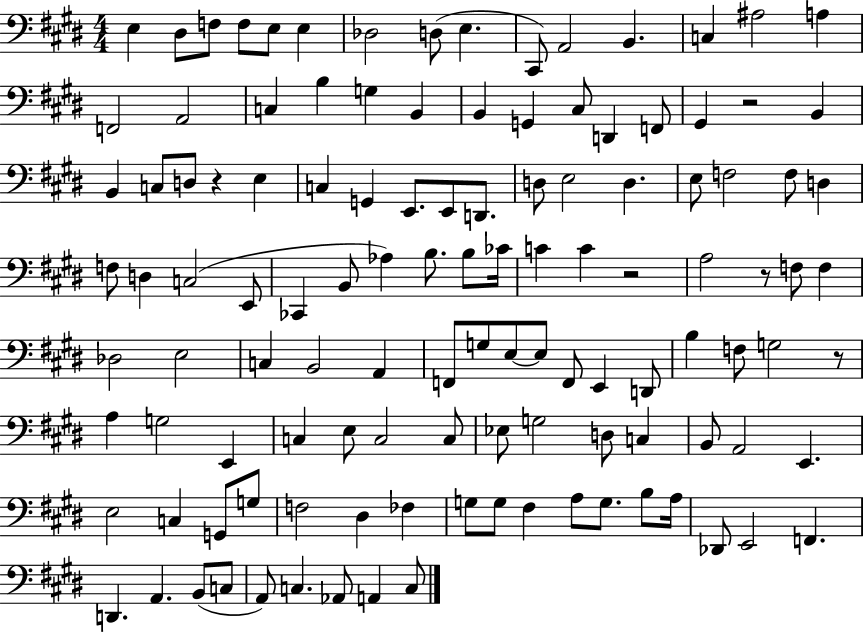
{
  \clef bass
  \numericTimeSignature
  \time 4/4
  \key e \major
  e4 dis8 f8 f8 e8 e4 | des2 d8( e4. | cis,8) a,2 b,4. | c4 ais2 a4 | \break f,2 a,2 | c4 b4 g4 b,4 | b,4 g,4 cis8 d,4 f,8 | gis,4 r2 b,4 | \break b,4 c8 d8 r4 e4 | c4 g,4 e,8. e,8 d,8. | d8 e2 d4. | e8 f2 f8 d4 | \break f8 d4 c2( e,8 | ces,4 b,8 aes4) b8. b8 ces'16 | c'4 c'4 r2 | a2 r8 f8 f4 | \break des2 e2 | c4 b,2 a,4 | f,8 g8 e8~ e8 f,8 e,4 d,8 | b4 f8 g2 r8 | \break a4 g2 e,4 | c4 e8 c2 c8 | ees8 g2 d8 c4 | b,8 a,2 e,4. | \break e2 c4 g,8 g8 | f2 dis4 fes4 | g8 g8 fis4 a8 g8. b8 a16 | des,8 e,2 f,4. | \break d,4. a,4. b,8( c8 | a,8) c4. aes,8 a,4 c8 | \bar "|."
}